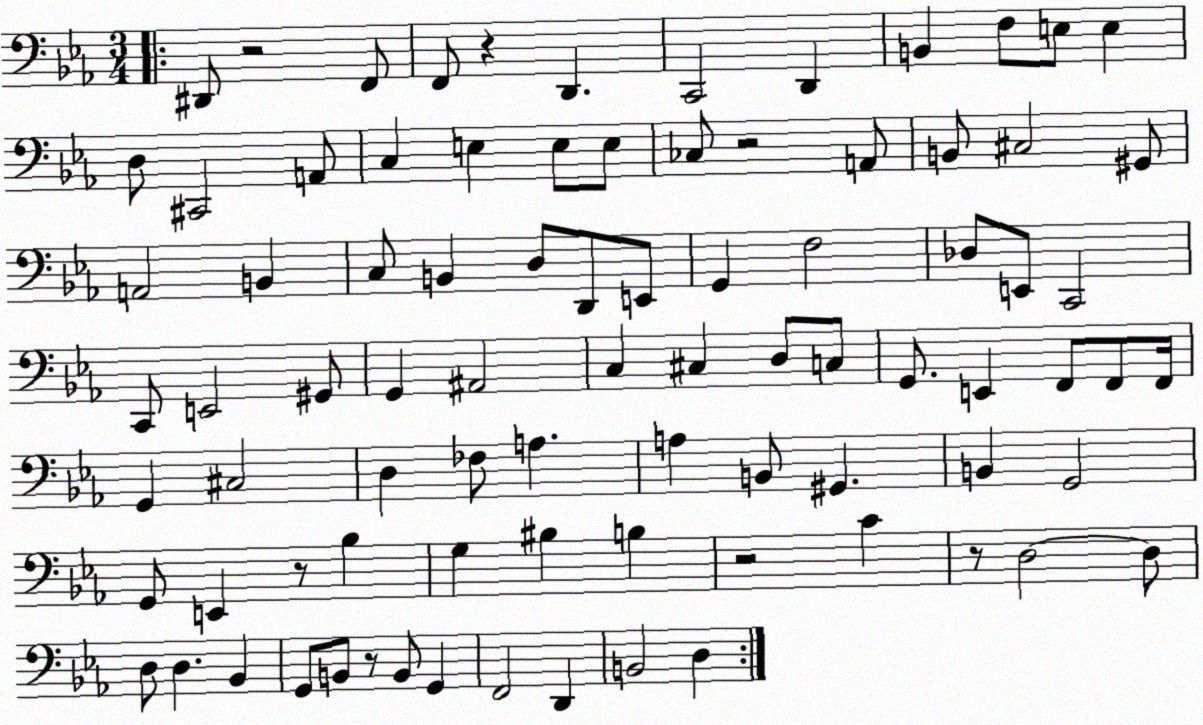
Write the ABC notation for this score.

X:1
T:
M:3/4
L:1/8
K:Eb clef=bass
|: ^D,, z4 F,, | F,, z2 D,,3 | C,,4 D,,2 | =B,,2 F, =E, =E,2 |
D, ^C,,4 =A,, | C,2 =E,2 =E, =E, | _C, z4 =A,, | =B,, ^C,4 ^G,, |
=A,,4 =B,,2 | C, =B,,2 D, D,, =E,, | G,,2 F,4 | _D, =E,, C,,4 |
C,, =E,,4 ^G,, | G,,2 ^A,,4 | C,2 ^C,2 D, =C, | G,,3/2 =E,,2 F,, F,, F,,/2 |
G,,2 ^C,4 | D,2 _F, =A,3 | =A,2 =B,, ^G,,3 | =B,,2 G,,4 |
G,, =E,,2 z B,2 | G,2 ^B,2 =B,2 | z4 C2 | z D,4- D, |
D, D,3 B,,2 | G,, =B,, z =B,, G,,2 | F,,4 D,,2 | =B,,4 D,2 :|